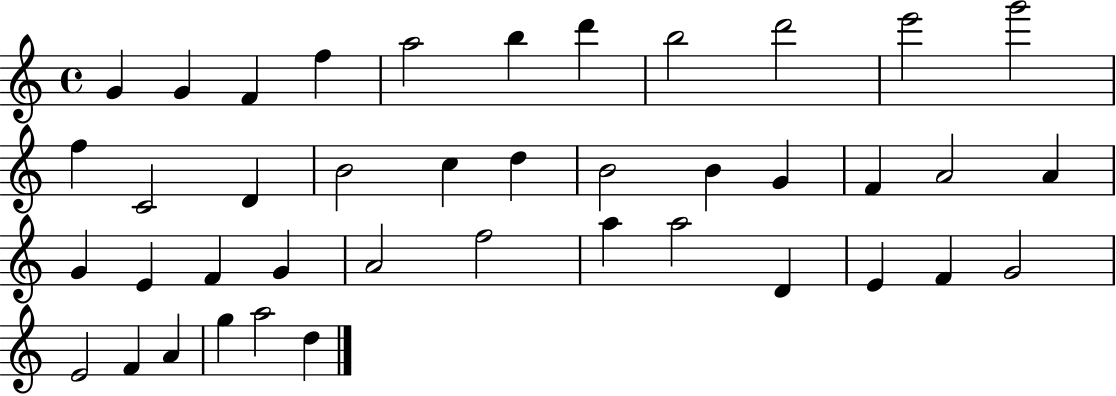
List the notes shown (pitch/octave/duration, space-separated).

G4/q G4/q F4/q F5/q A5/h B5/q D6/q B5/h D6/h E6/h G6/h F5/q C4/h D4/q B4/h C5/q D5/q B4/h B4/q G4/q F4/q A4/h A4/q G4/q E4/q F4/q G4/q A4/h F5/h A5/q A5/h D4/q E4/q F4/q G4/h E4/h F4/q A4/q G5/q A5/h D5/q